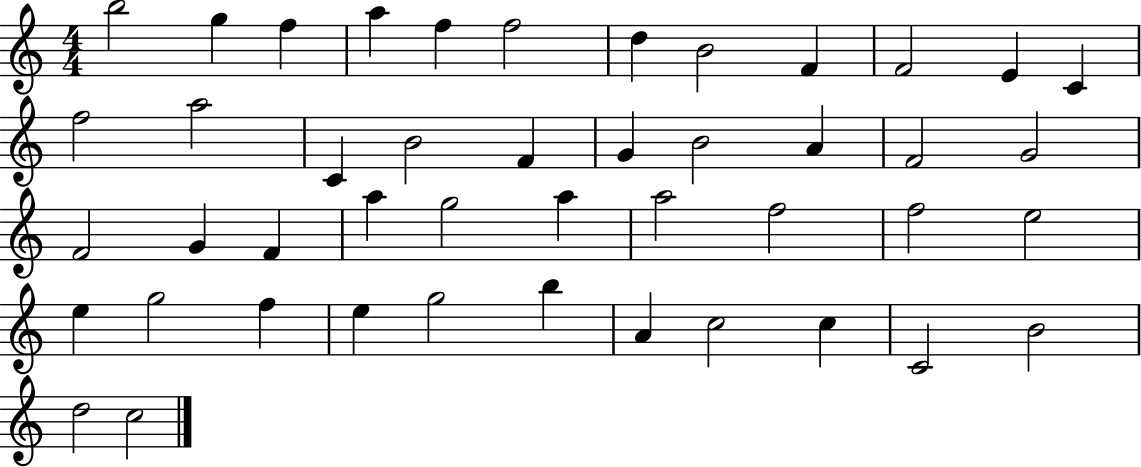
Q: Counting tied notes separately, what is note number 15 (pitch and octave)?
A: C4